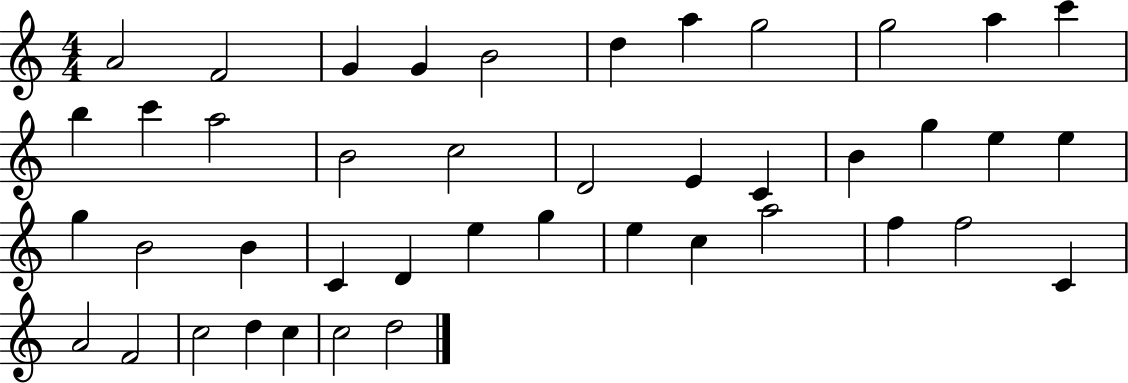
X:1
T:
M:4/4
L:1/8
K:C
A4 F4 | G2 G2 B4 | d2 a2 g4 | g4 a2 c'2 |
b2 c'2 a4 | B4 c4 | D4 E2 C2 | B2 g2 e2 e2 |
g2 B4 B2 | C2 D2 e2 g2 | e2 c2 a4 | f2 f4 C2 |
A4 F4 | c4 d2 c2 | c4 d4 |]